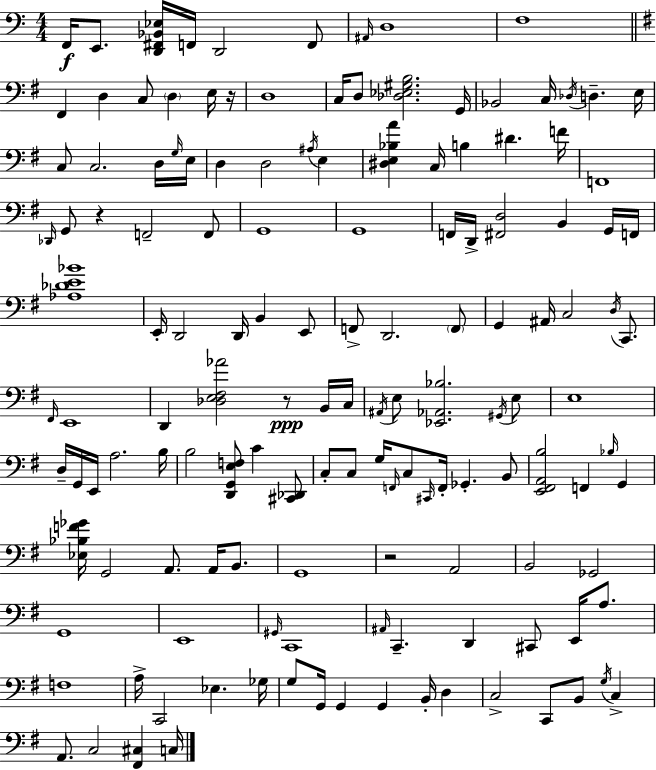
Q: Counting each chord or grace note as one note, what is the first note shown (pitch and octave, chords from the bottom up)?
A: F2